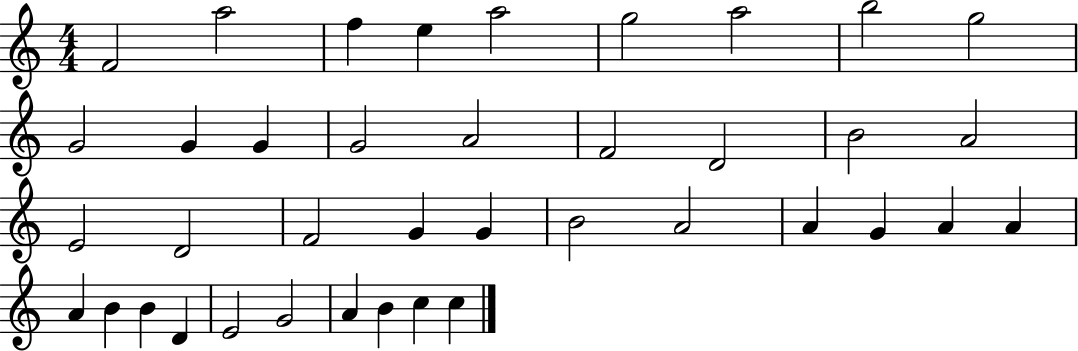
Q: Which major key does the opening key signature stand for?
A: C major